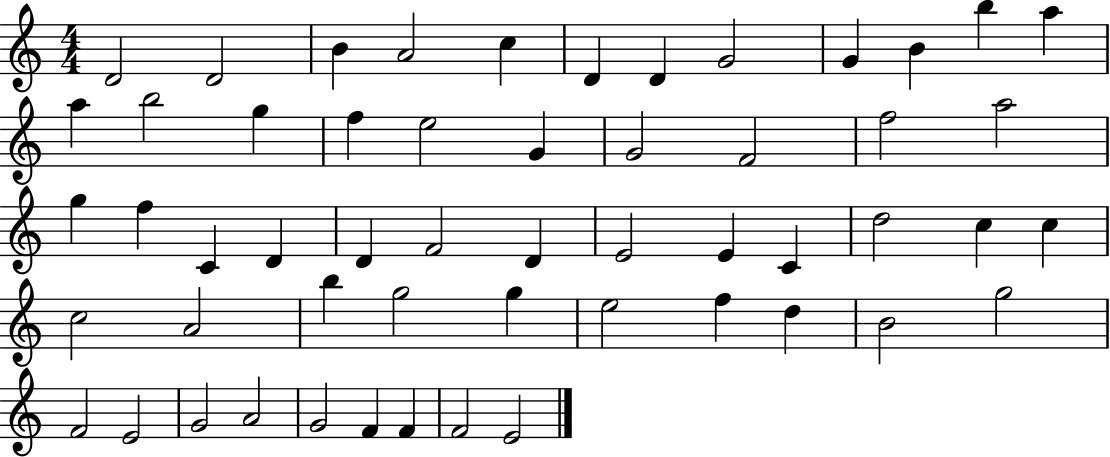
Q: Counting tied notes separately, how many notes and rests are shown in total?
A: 54